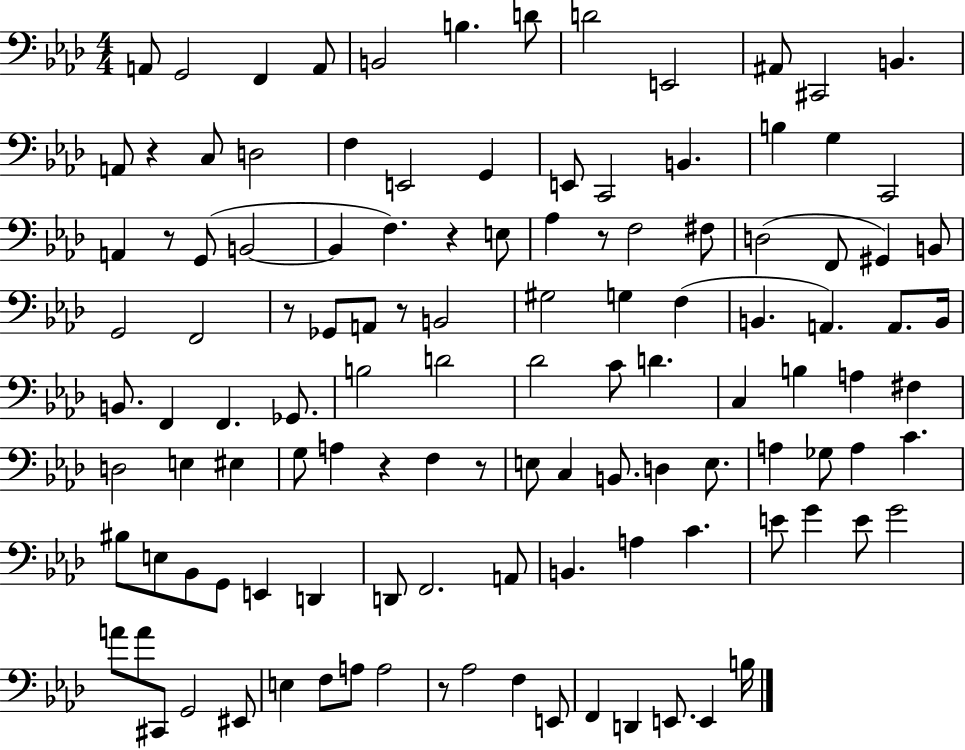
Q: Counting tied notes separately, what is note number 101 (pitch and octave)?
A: A3